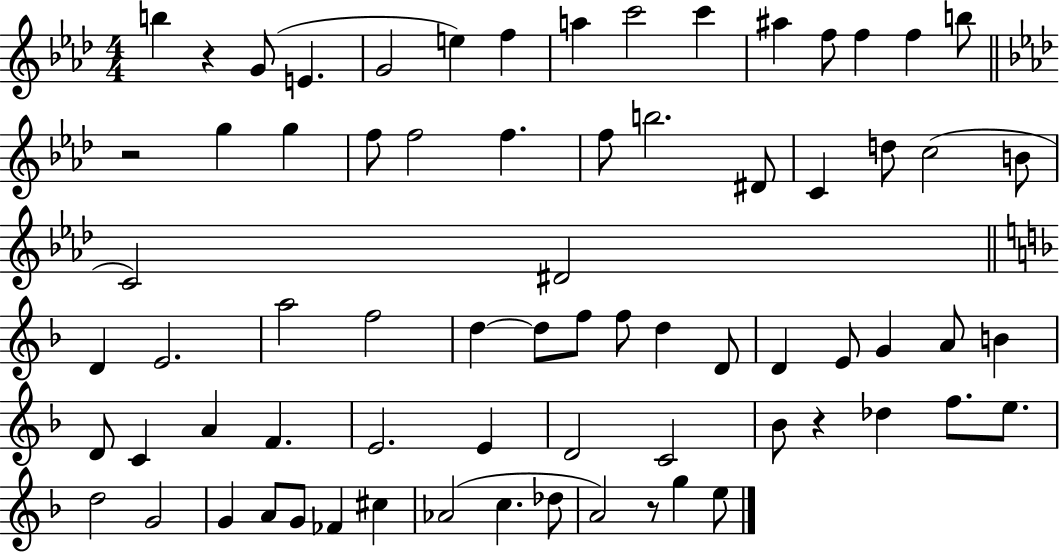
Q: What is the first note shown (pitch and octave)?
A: B5